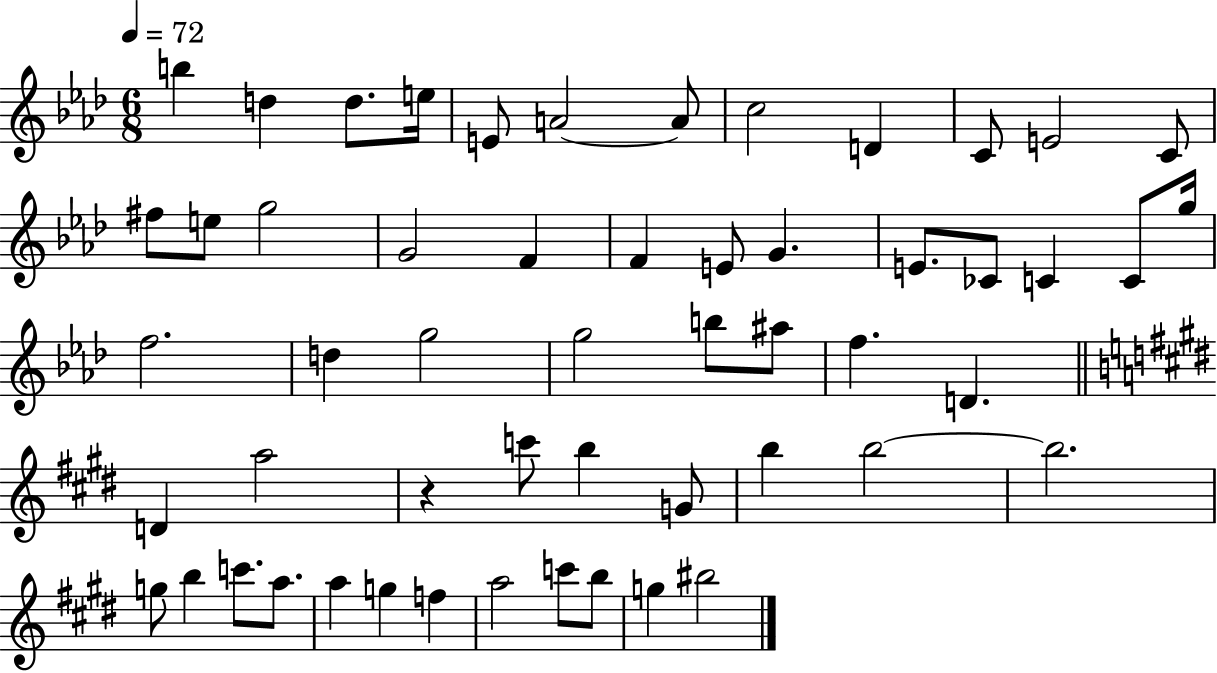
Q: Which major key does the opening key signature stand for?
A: Ab major